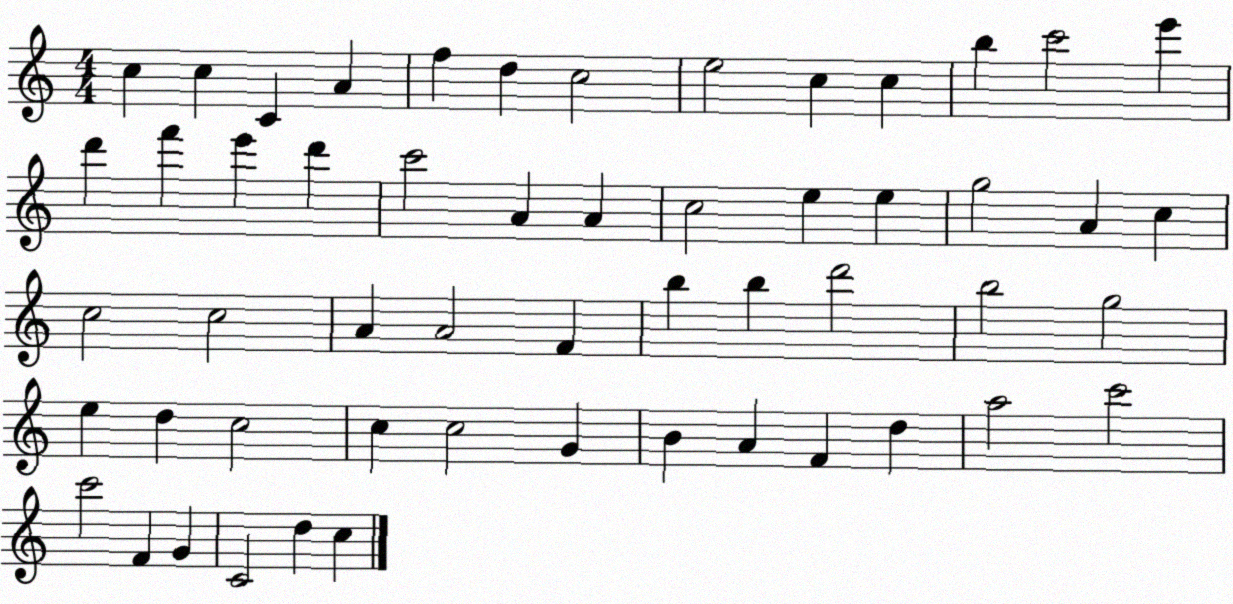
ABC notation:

X:1
T:
M:4/4
L:1/8
K:C
c2 c2 C2 A2 | f2 d2 c4 | e4 c2 c2 | b2 c'4 e'2 |
d'2 f'2 e'2 d'2 | c'4 A2 A2 | c4 e2 e2 | g4 A2 c2 |
c4 c4 | A2 A4 F2 | b2 b2 d'4 | b4 g4 |
e2 d2 c4 | c2 c4 G2 | B2 A2 F2 d2 | a4 c'4 |
c'4 F2 G2 | C4 d2 c2 |]